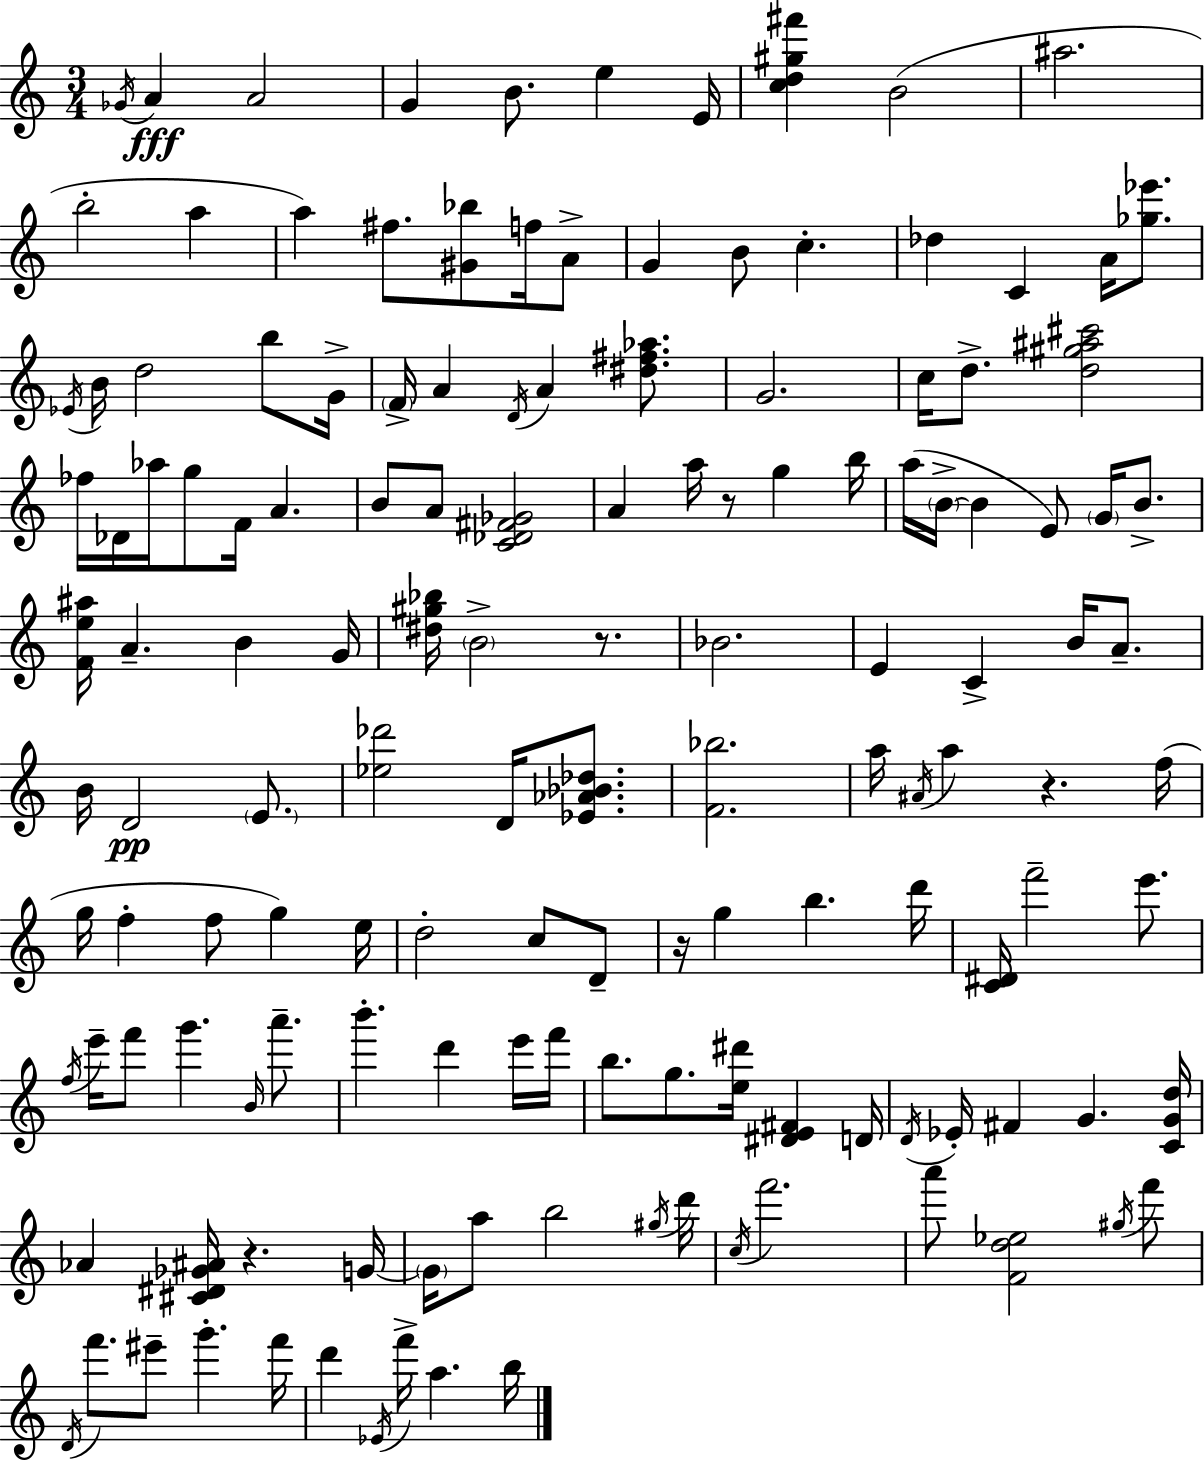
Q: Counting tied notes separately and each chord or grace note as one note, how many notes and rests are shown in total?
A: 142